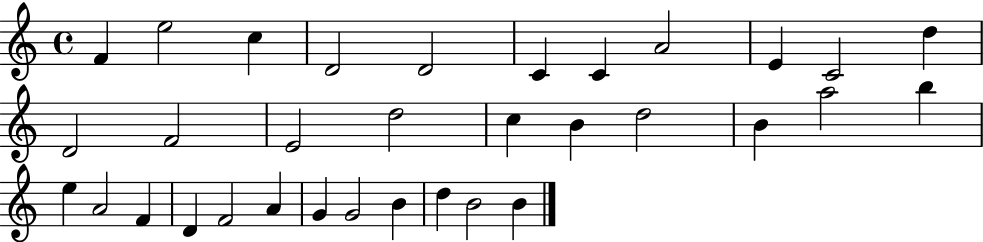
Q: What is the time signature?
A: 4/4